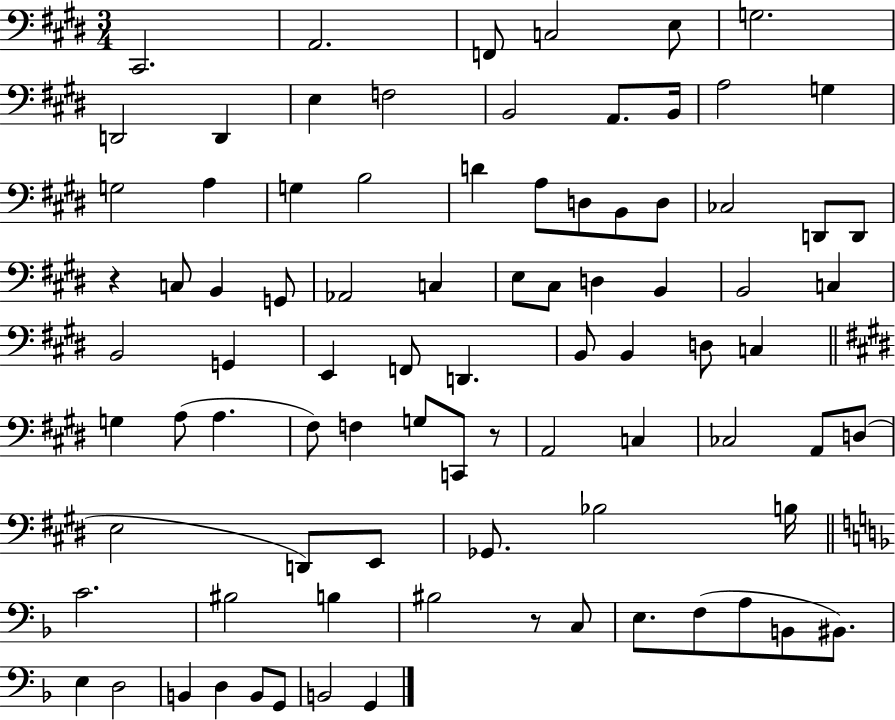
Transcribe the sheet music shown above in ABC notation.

X:1
T:
M:3/4
L:1/8
K:E clef=bass
C,,6 | A,,6 | =F,, =C,4 E, | =G,6 |
=D,,4 =D,,2 | E,2 =F,4 | B,,4 A,,3/2 B,,/2 | A,4 =G,2 |
=G,4 A,2 | =G,2 B,4 | =D2 A, =D, B,, =D, | _C,4 =D,, =D,, |
z2 =C, B,,2 =G,, | _A,,4 =C,2 | E, C, =D,2 B,,2 | B,,4 =C,2 |
B,,4 =G,,2 | E,,2 =F,, =D,,3 | B,, B,,2 =D, =C,2 ||
K:E clef=bass
=G,2 (A, A,3 | F,) =F,2 =G, =C,, z | A,,4 =C,2 | _C,4 A,, (=D, |
E,4 =D,,) E,, | _G,,3/2 _B,4 =B,/2 ||
K:F clef=bass
C6 | ^B,4 =B,2 | ^B,4 z C, | E,3/2 (F, A, =B,, ^B,,3/2) |
E,2 D,4 | =B,,2 D,2 =B,, G,, | =B,,4 G,,2 |]